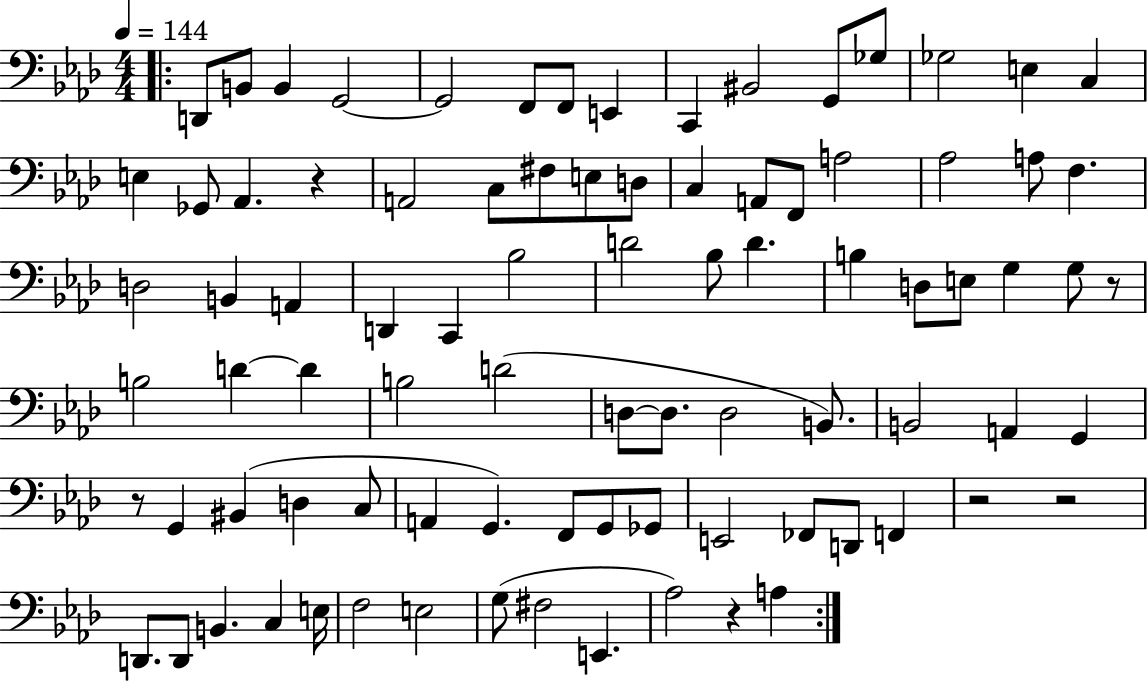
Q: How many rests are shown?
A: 6